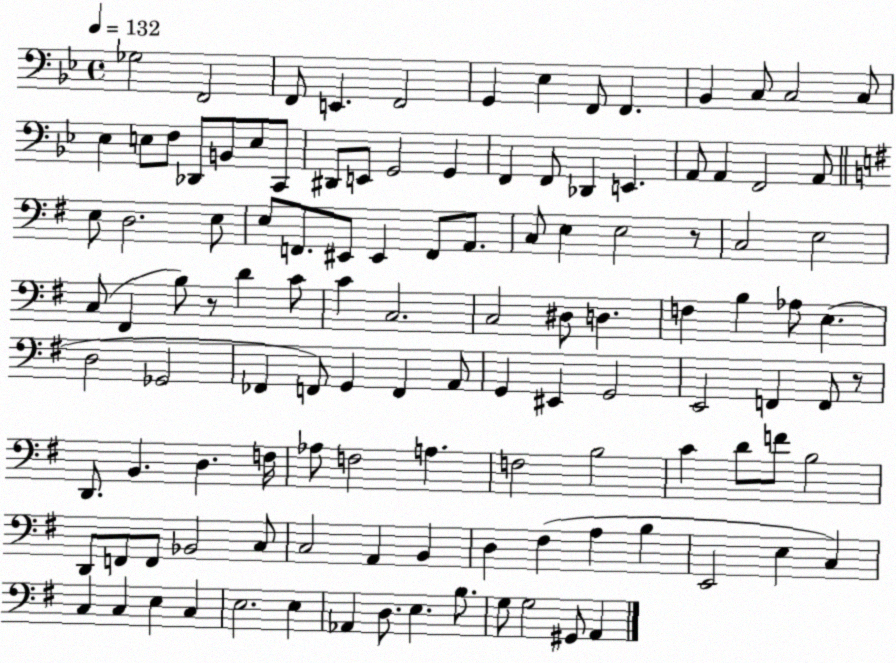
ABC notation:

X:1
T:
M:C
L:1/8
Q:1/4=132
K:Bb clef=bass
_G,4 F,,4 | F,, =E,,3 F,,4 | G,,2 E,2 F,, F,,3 | B,,2 C, C,4 C, |
E,2 =E, F, _D,, =B,, =E, C,, | ^D,, =E,, G,,4 G,,2 | F,,2 F,, _D,,2 =E,,3 | A,, A,,2 F,,4 A,, ||
K:G clef=bass
E, D,6 E, | E, =F,,3/2 ^E,, ^E,,2 =F,, A,,3/2 | C, E,2 E,4 z | C,4 E,4 |
(C, F,,2 B,) z D2 C | C2 C,6 | C,4 ^D, =D,3 | =F,2 B,2 _A, (E,3 |
D,4 _G,,4 | _F,,2 =F,,) G,,2 =F,,2 A,, | G,,2 ^E,,2 G,,4 | E,,4 =F,,2 =F,, z |
D,,3/2 B,,3 D,3 =F,/2 | _A, =F,4 =A,3 | =F,4 B,4 | C2 D =F B,4 |
D,, =F,, =F,, _B,,4 C, | C,4 A,,2 B,,2 | D,2 (F,2 A,2 B,2 | E,,4 E,2 C,2) |
C,2 C,2 E,2 C,2 | E,6 E,2 | _A,,2 D,3/2 E,3 B,3/2 | G, G,4 ^G,, A,,2 |]